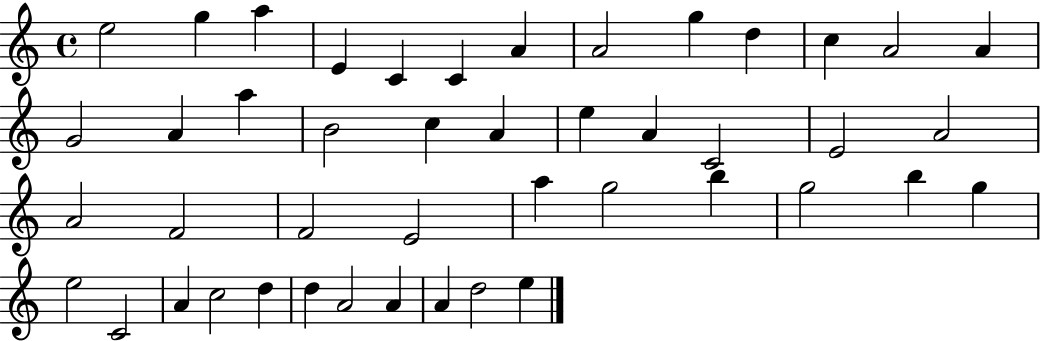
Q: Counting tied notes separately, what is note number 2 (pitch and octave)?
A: G5